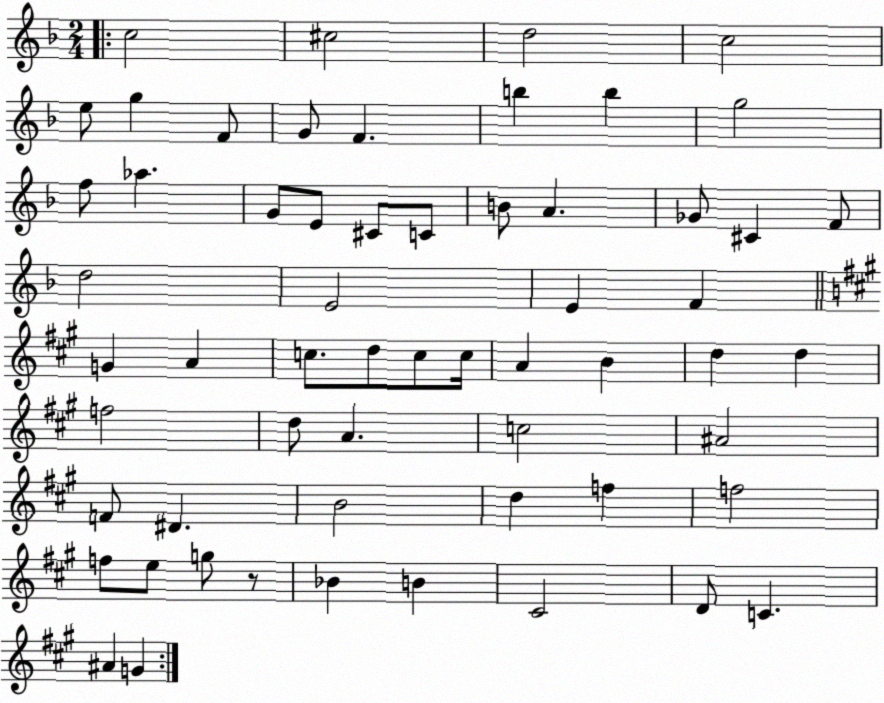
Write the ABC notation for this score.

X:1
T:
M:2/4
L:1/8
K:F
|: c4 | ^c4 | d4 | c4 |
e g2 F | G F3 | =b2 =b2 | g4 |
f _a3 | G E ^C =C | =B A3 | _G ^C2 F |
d4 | E4 | E2 F2 ||
K:A
=G2 A2 | =c3/2 d =c =c/2 | A2 B2 | d2 d2 |
=f4 | d A3 | =c4 | ^A4 |
=F ^D3 | B4 | d2 =f2 | =f4 |
=f e =g z | _B2 =B2 | C4 | D =C3 |
^A2 =G2 :|